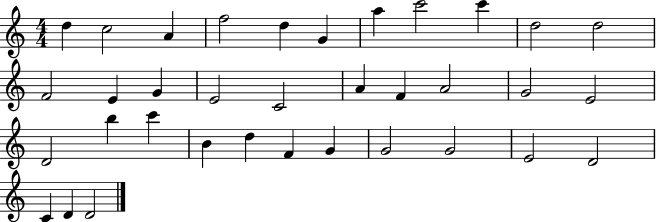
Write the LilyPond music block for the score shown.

{
  \clef treble
  \numericTimeSignature
  \time 4/4
  \key c \major
  d''4 c''2 a'4 | f''2 d''4 g'4 | a''4 c'''2 c'''4 | d''2 d''2 | \break f'2 e'4 g'4 | e'2 c'2 | a'4 f'4 a'2 | g'2 e'2 | \break d'2 b''4 c'''4 | b'4 d''4 f'4 g'4 | g'2 g'2 | e'2 d'2 | \break c'4 d'4 d'2 | \bar "|."
}